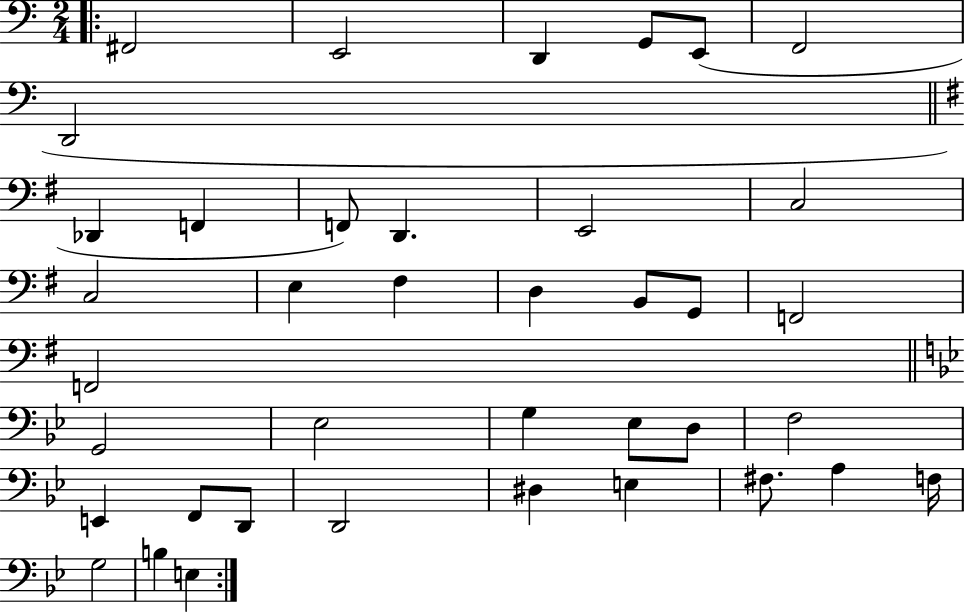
F#2/h E2/h D2/q G2/e E2/e F2/h D2/h Db2/q F2/q F2/e D2/q. E2/h C3/h C3/h E3/q F#3/q D3/q B2/e G2/e F2/h F2/h G2/h Eb3/h G3/q Eb3/e D3/e F3/h E2/q F2/e D2/e D2/h D#3/q E3/q F#3/e. A3/q F3/s G3/h B3/q E3/q